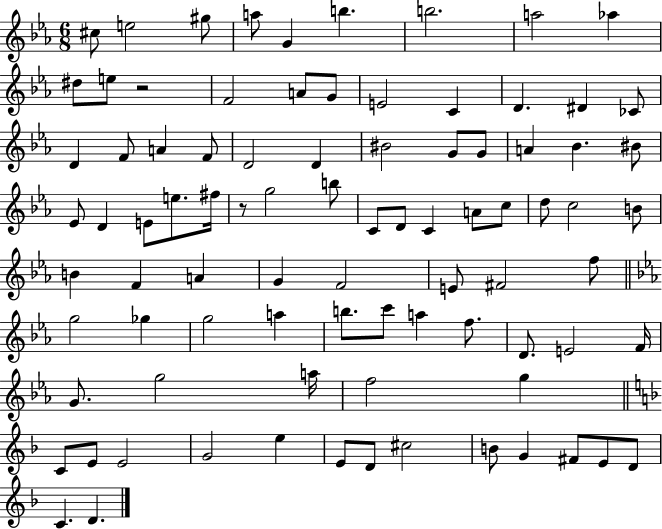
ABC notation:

X:1
T:
M:6/8
L:1/8
K:Eb
^c =e4 ^g | =a G2 =b3 | =b6 | =a4 _a2 |
^d =e z4 | F4 =A G | =E4 C2 | D3 ^D2 _C |
D2 F =A2 F | D4 D2 | ^B4 G G | =A2 B3 ^B |
E D2 =E =e3/2 ^f/2 | z g4 =b | C D C2 =A c | d c4 =B |
=B2 F2 =A2 | G2 F4 | =E ^F4 =f ||
K:Eb
g4 _g2 | g4 =a2 | =b3/2 c' =a2 f3/2 | D3/2 =E4 F/2 |
G3/2 g4 =a/2 | f4 g2 ||
K:F
C E E4 | G4 e2 | E D ^c4 | =B G2 ^F E D |
C3 D3 |]